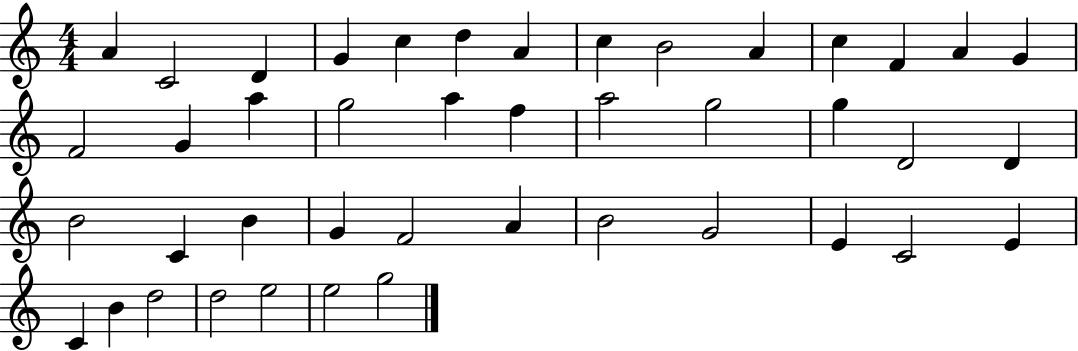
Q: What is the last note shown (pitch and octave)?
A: G5